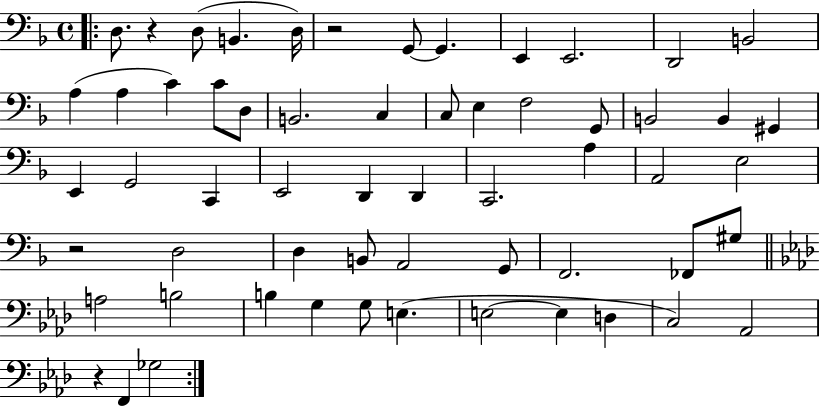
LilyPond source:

{
  \clef bass
  \time 4/4
  \defaultTimeSignature
  \key f \major
  \repeat volta 2 { \bar ".|:" d8. r4 d8( b,4. d16) | r2 g,8~ g,4. | e,4 e,2. | d,2 b,2 | \break a4( a4 c'4) c'8 d8 | b,2. c4 | c8 e4 f2 g,8 | b,2 b,4 gis,4 | \break e,4 g,2 c,4 | e,2 d,4 d,4 | c,2. a4 | a,2 e2 | \break r2 d2 | d4 b,8 a,2 g,8 | f,2. fes,8 gis8 | \bar "||" \break \key f \minor a2 b2 | b4 g4 g8 e4.( | e2~ e4 d4 | c2) aes,2 | \break r4 f,4 ges2 | }
}